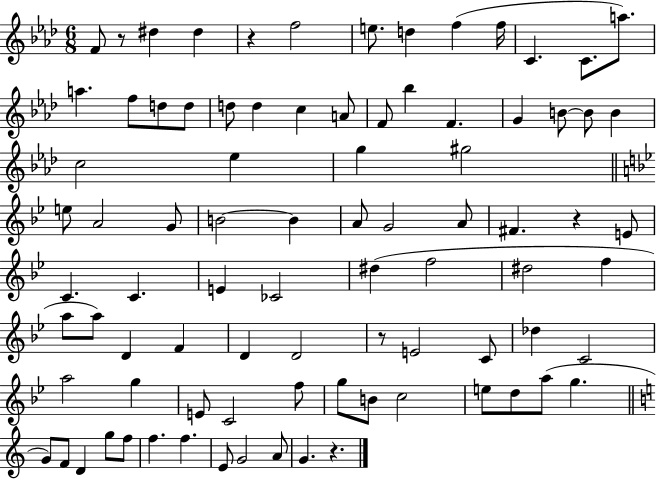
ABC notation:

X:1
T:
M:6/8
L:1/8
K:Ab
F z ^d2 ^d2 | z2 f4 | =e3/2 =d2 (f2 f/2 | C3 C3/2 =a3/2) |
=a3 f =d =d | =d =d2 c2 =A | F b2 F3 | G2 =B- =B =B2 |
c4 e2 | g2 ^g4 ||
K:Bb
=e A4 G | =B4- =B2 | A G4 A | ^F3 z2 =E |
C3 C3 | =E2 _C4 | (^d2 f4 | ^d4 f2 |
a a) D2 F2 | D2 D4 | z =E4 C | _d2 C4 |
a4 g2 | =E C4 f | g =B c4 | =e d (a g3 ||
K:C
G) F D2 g f | f3 f3 | E G4 A | G3 z3 |]